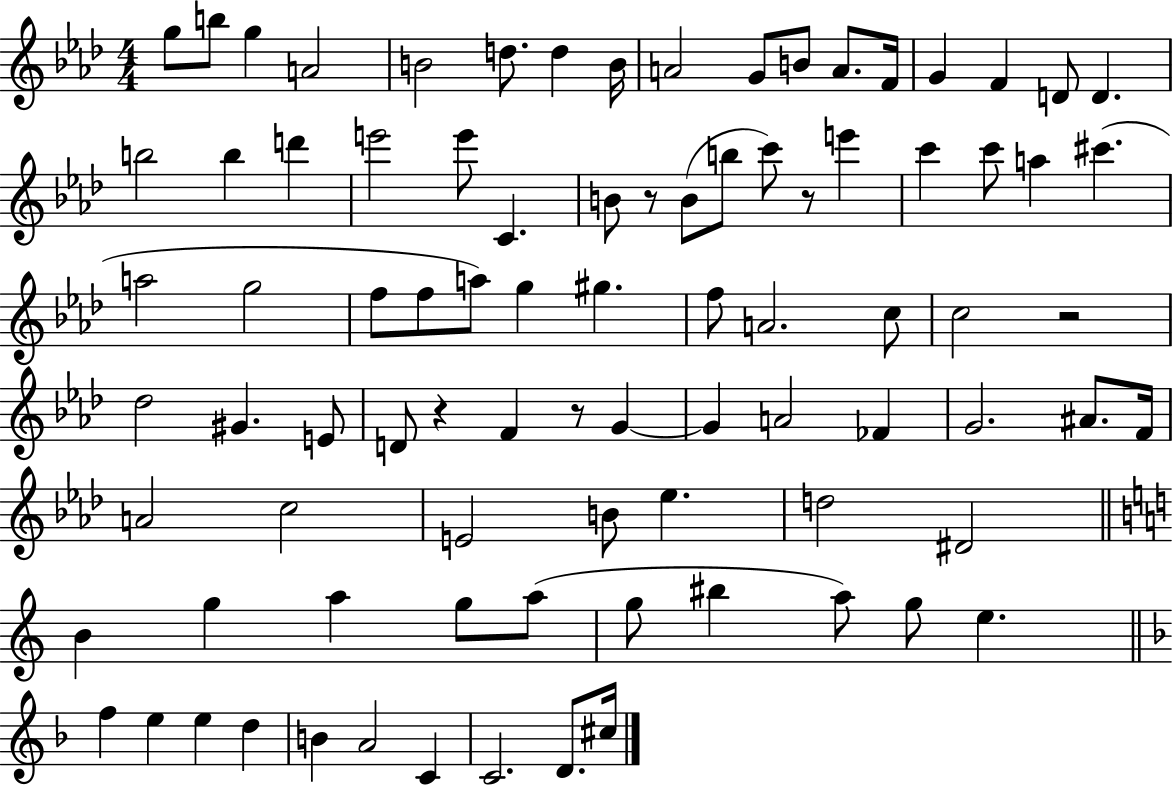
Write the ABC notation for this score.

X:1
T:
M:4/4
L:1/8
K:Ab
g =b g2 =A4 | =B4 =d3/2 =d2 =B/2 | =A4 G =B =A3/2 F/2 | G2 F2 =D =D3 |
=b4 =b2 =d'2 | =e'4 =e' C3 | =B z (=B =b c') z =e'2 | c'2 c' =a2 (^c'3 |
=a4 g4 | f f =a) g2 ^g3 | f =A6 c | c4 z4 |
d4 ^G3 =E | =D z2 F2 z G2- | G2 =A4 _F2 | G6 ^A3/2 F/2 |
=A4 c4 | =E4 =B _e3 | =d4 ^D4 ||
K:C
B2 g2 a2 g (a | g ^b2 a) g e3 ||
K:F
f2 e2 e2 d2 | =B2 A4 C2 | C6 D3/2 ^c/2 |]